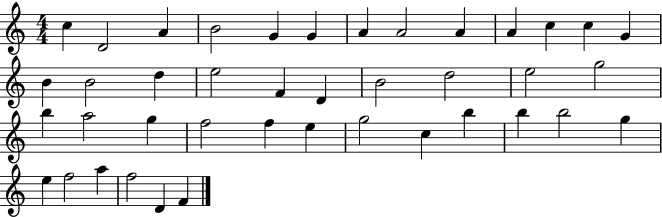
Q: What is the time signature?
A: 4/4